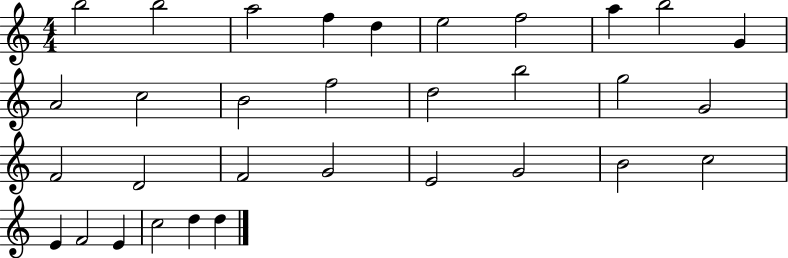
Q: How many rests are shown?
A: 0